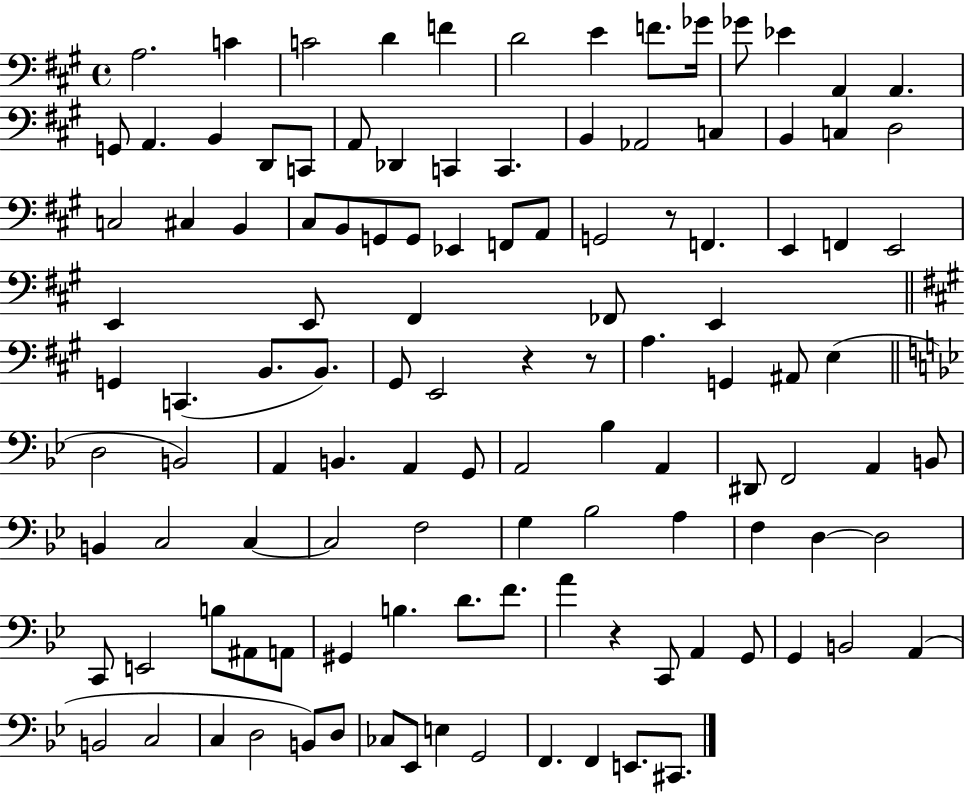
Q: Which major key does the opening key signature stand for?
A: A major